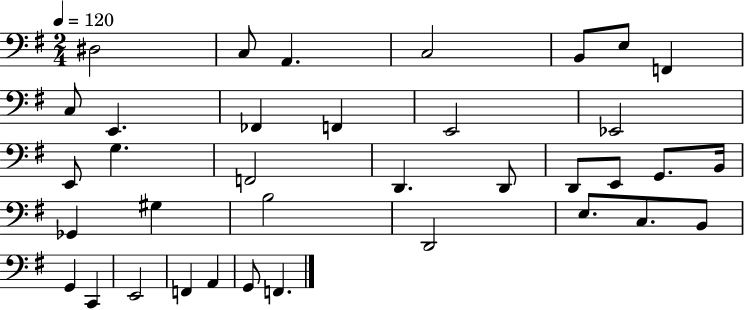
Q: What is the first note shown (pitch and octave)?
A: D#3